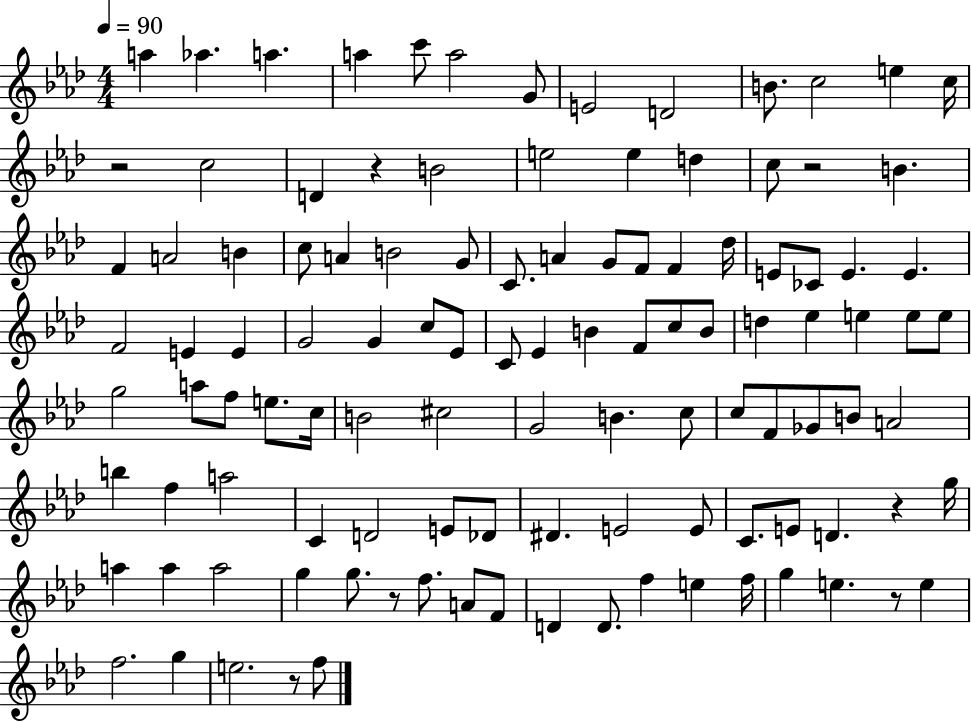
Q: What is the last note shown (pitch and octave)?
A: F5